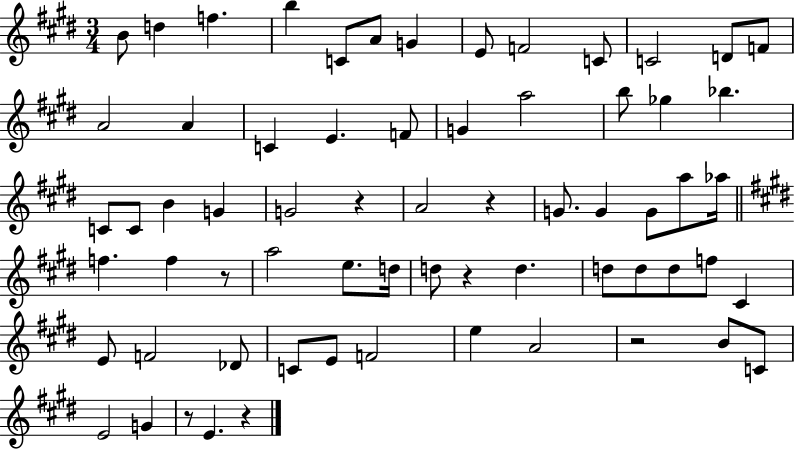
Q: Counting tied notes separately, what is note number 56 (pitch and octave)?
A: C4